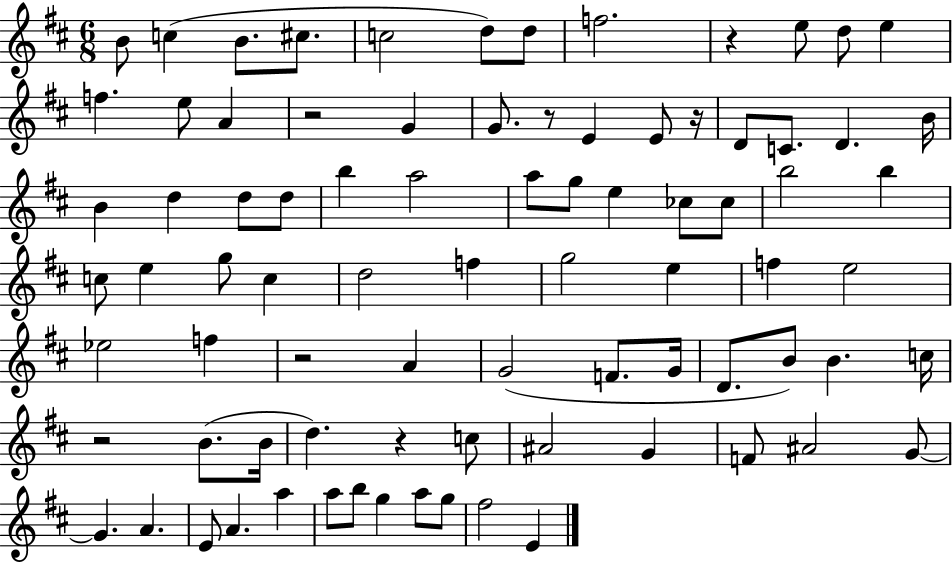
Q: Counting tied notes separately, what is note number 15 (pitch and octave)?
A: G4